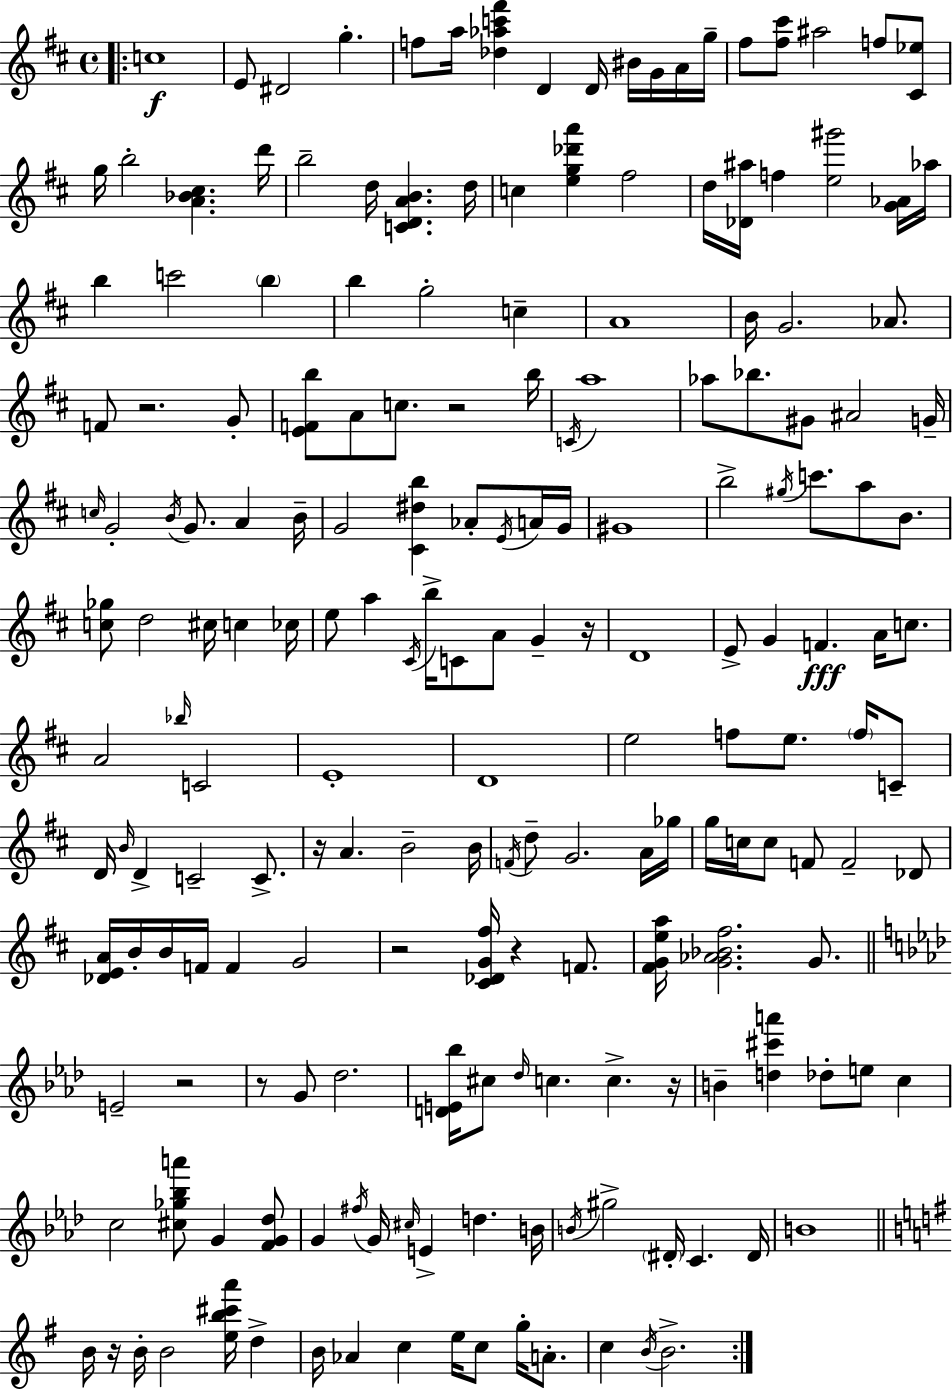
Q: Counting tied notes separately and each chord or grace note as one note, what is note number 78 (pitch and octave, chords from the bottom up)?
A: D5